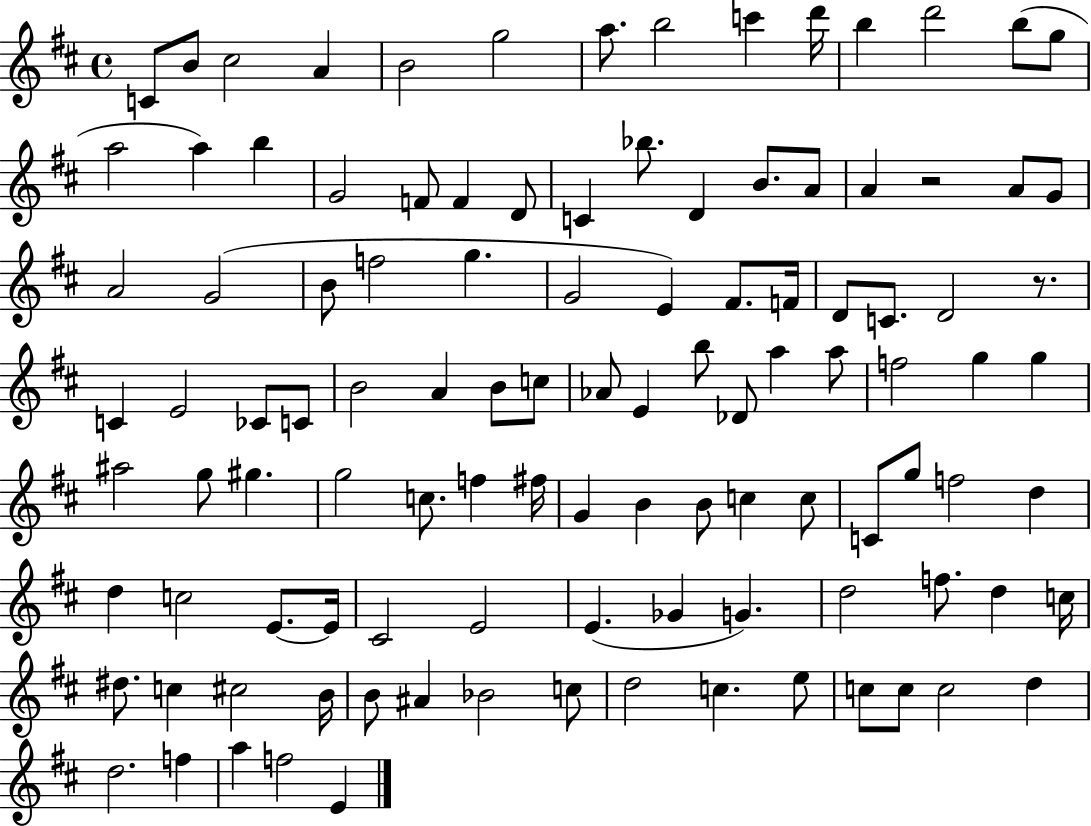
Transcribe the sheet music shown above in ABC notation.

X:1
T:
M:C
L:1/8
K:D
=C B ^c4 A2 | B4 g4 | a3/2 b4 =c'2 d'/2 | b2 d'4 (b g |
a4 a2) b2 | G4 =F =F2 D | =C2 _b3/2 D2 =B3/2 A | A2 z4 A G |
A4 (G4 | B =f4 g3 | G4 E2) F3/2 =F/2 | D =C3/2 D4 z3/2 |
=C2 E4 _C =C | B4 A2 B =c | _A E2 b _D =a2 =a | =f4 g2 g2 |
^a4 g ^g3 | g4 =c3/2 =f2 ^f/2 | G2 B2 B =c2 =c | =C g =f4 d2 |
d2 =c4 E3/2- E/2 | C4 E4 | (E3 _G2 =G3) | d4 =f3/2 d2 =c/2 |
^d3/2 =c2 ^c4 B/2 | B ^A2 _B4 =c | d4 =c3 e | =c =c =c4 d2 |
d6 =f2 | a2 =f4 E2 |]